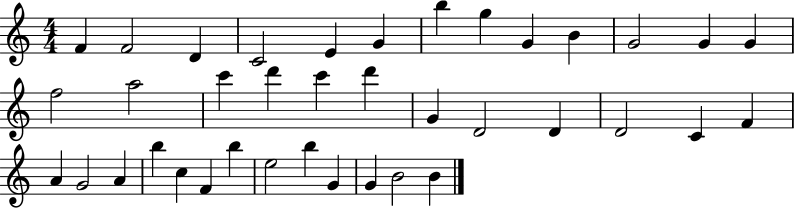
X:1
T:
M:4/4
L:1/8
K:C
F2 F4 D2 | C4 E2 G2 | b2 g2 G2 B2 | G4 G2 G2 |
f4 a4 | c'2 d'2 c'2 d'2 | G2 D4 D2 | D4 C2 F2 |
A2 G4 A2 | b2 c2 F2 b2 | e4 b2 G2 | G2 B4 B2 |]